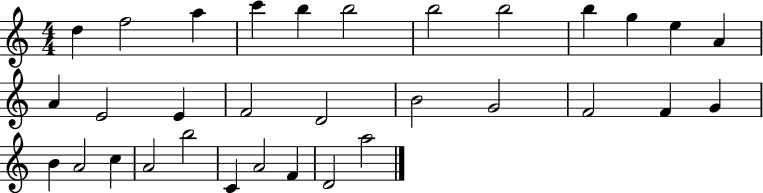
D5/q F5/h A5/q C6/q B5/q B5/h B5/h B5/h B5/q G5/q E5/q A4/q A4/q E4/h E4/q F4/h D4/h B4/h G4/h F4/h F4/q G4/q B4/q A4/h C5/q A4/h B5/h C4/q A4/h F4/q D4/h A5/h